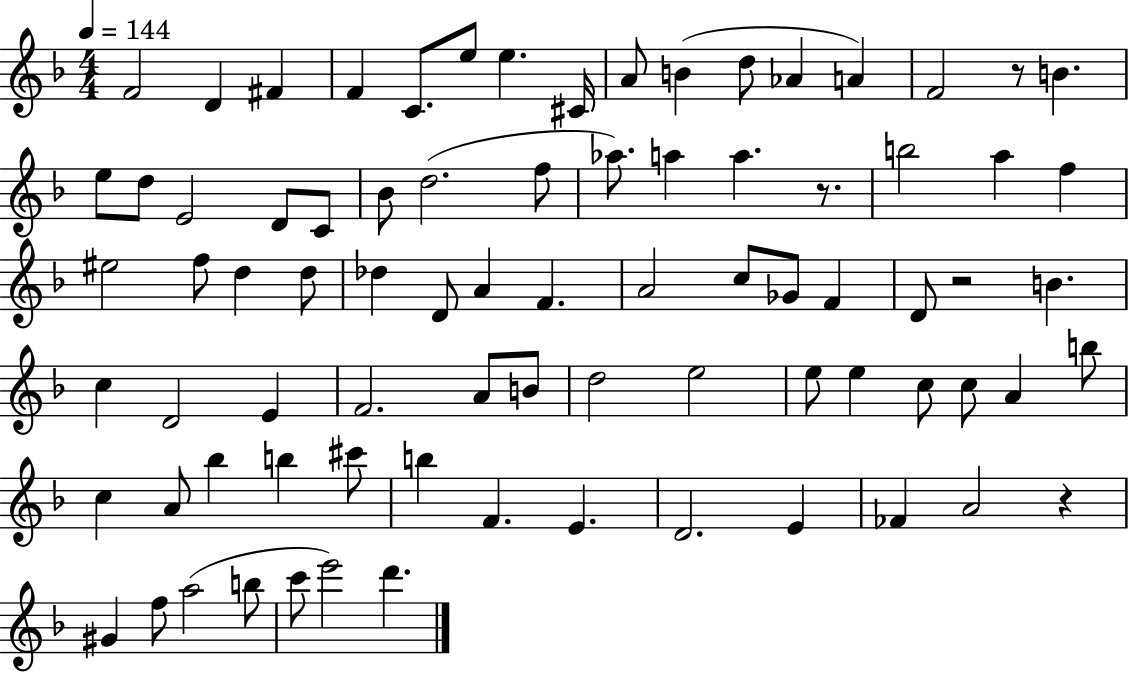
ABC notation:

X:1
T:
M:4/4
L:1/8
Q:1/4=144
K:F
F4 D2 ^F2 | F2 C3/2 e e3 ^C/2 | A (=B2 d _A2 =A2) | F4 z =B3 |
e d E4 D C | B (d6 f | _a3/2) =a2 =a3 z3/2 | =b4 a2 f2 |
^e4 f d2 d | _d2 =D A2 F3 | A4 c _G F2 | D z4 =B3 |
c2 D4 E2 | F6 A =B | d4 e4 | e e2 c c A2 =b |
c2 A b2 =b2 ^c' | =b2 F3 E3 | D6 E2 | _F2 A4 z2 |
^G2 f (a4 =b | c' e'4) d'3 |]